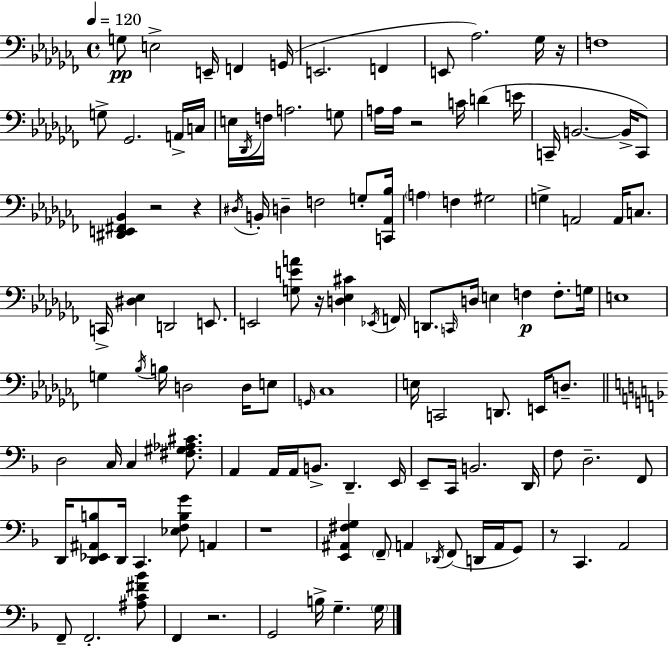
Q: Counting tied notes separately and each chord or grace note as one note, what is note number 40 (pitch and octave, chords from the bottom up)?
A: G3